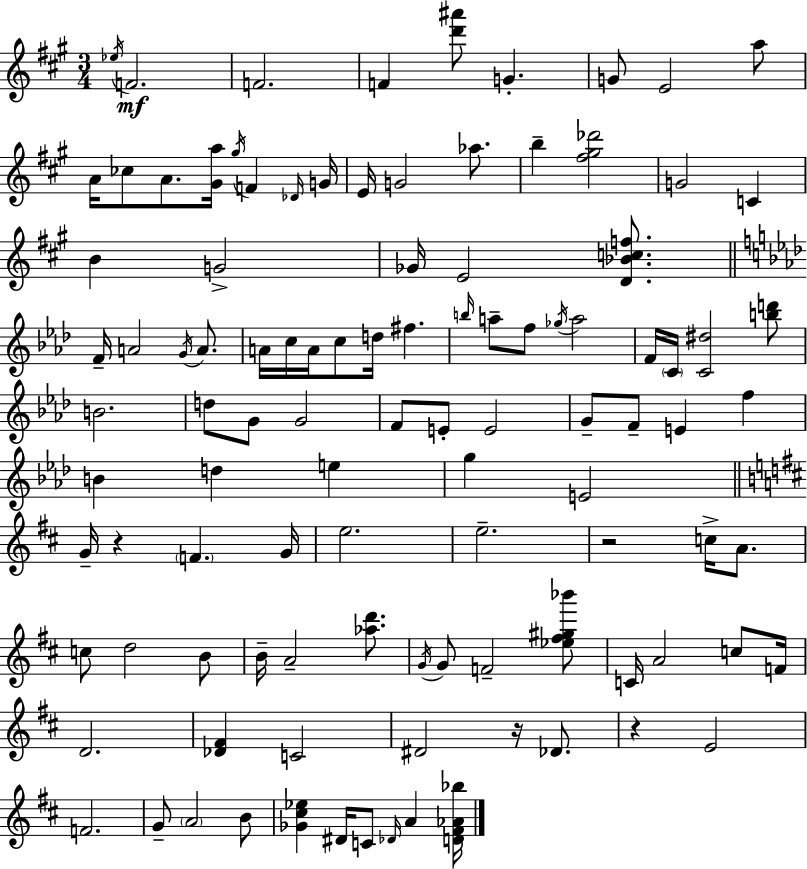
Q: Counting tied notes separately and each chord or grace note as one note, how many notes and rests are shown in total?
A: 105